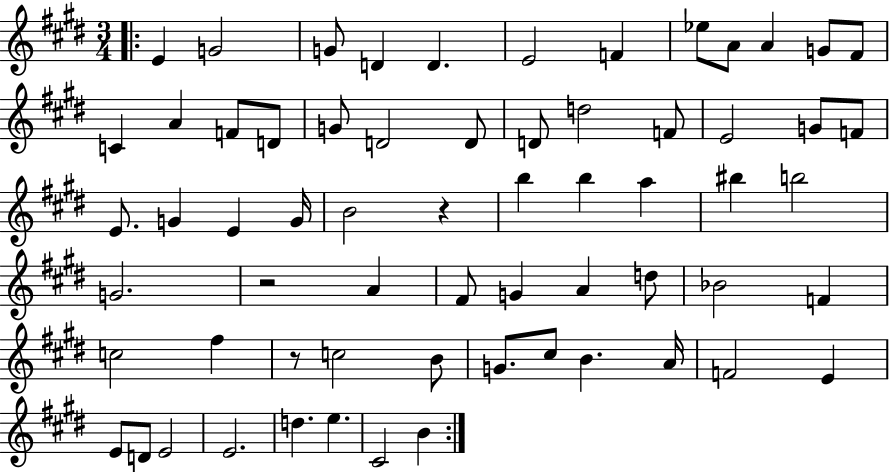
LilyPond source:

{
  \clef treble
  \numericTimeSignature
  \time 3/4
  \key e \major
  \repeat volta 2 { \bar ".|:" e'4 g'2 | g'8 d'4 d'4. | e'2 f'4 | ees''8 a'8 a'4 g'8 fis'8 | \break c'4 a'4 f'8 d'8 | g'8 d'2 d'8 | d'8 d''2 f'8 | e'2 g'8 f'8 | \break e'8. g'4 e'4 g'16 | b'2 r4 | b''4 b''4 a''4 | bis''4 b''2 | \break g'2. | r2 a'4 | fis'8 g'4 a'4 d''8 | bes'2 f'4 | \break c''2 fis''4 | r8 c''2 b'8 | g'8. cis''8 b'4. a'16 | f'2 e'4 | \break e'8 d'8 e'2 | e'2. | d''4. e''4. | cis'2 b'4 | \break }
}